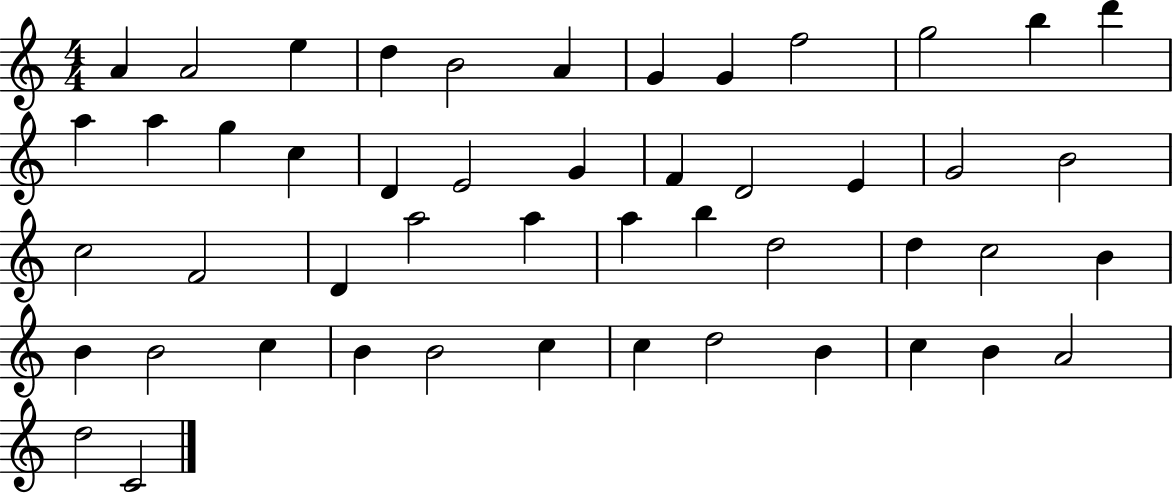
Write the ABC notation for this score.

X:1
T:
M:4/4
L:1/8
K:C
A2 A4 e2 | d2 B4 A2 | G2 G2 f4 | g4 b2 d'2 |
a2 a2 g2 c2 | D2 E4 G2 | F2 D4 E2 | G4 B4 |
c4 F4 | D2 a4 a2 | a2 b2 d4 | d2 c4 B2 |
B2 B4 c2 | B2 B4 c2 | c2 d4 B2 | c2 B2 A4 |
d4 C4 |]